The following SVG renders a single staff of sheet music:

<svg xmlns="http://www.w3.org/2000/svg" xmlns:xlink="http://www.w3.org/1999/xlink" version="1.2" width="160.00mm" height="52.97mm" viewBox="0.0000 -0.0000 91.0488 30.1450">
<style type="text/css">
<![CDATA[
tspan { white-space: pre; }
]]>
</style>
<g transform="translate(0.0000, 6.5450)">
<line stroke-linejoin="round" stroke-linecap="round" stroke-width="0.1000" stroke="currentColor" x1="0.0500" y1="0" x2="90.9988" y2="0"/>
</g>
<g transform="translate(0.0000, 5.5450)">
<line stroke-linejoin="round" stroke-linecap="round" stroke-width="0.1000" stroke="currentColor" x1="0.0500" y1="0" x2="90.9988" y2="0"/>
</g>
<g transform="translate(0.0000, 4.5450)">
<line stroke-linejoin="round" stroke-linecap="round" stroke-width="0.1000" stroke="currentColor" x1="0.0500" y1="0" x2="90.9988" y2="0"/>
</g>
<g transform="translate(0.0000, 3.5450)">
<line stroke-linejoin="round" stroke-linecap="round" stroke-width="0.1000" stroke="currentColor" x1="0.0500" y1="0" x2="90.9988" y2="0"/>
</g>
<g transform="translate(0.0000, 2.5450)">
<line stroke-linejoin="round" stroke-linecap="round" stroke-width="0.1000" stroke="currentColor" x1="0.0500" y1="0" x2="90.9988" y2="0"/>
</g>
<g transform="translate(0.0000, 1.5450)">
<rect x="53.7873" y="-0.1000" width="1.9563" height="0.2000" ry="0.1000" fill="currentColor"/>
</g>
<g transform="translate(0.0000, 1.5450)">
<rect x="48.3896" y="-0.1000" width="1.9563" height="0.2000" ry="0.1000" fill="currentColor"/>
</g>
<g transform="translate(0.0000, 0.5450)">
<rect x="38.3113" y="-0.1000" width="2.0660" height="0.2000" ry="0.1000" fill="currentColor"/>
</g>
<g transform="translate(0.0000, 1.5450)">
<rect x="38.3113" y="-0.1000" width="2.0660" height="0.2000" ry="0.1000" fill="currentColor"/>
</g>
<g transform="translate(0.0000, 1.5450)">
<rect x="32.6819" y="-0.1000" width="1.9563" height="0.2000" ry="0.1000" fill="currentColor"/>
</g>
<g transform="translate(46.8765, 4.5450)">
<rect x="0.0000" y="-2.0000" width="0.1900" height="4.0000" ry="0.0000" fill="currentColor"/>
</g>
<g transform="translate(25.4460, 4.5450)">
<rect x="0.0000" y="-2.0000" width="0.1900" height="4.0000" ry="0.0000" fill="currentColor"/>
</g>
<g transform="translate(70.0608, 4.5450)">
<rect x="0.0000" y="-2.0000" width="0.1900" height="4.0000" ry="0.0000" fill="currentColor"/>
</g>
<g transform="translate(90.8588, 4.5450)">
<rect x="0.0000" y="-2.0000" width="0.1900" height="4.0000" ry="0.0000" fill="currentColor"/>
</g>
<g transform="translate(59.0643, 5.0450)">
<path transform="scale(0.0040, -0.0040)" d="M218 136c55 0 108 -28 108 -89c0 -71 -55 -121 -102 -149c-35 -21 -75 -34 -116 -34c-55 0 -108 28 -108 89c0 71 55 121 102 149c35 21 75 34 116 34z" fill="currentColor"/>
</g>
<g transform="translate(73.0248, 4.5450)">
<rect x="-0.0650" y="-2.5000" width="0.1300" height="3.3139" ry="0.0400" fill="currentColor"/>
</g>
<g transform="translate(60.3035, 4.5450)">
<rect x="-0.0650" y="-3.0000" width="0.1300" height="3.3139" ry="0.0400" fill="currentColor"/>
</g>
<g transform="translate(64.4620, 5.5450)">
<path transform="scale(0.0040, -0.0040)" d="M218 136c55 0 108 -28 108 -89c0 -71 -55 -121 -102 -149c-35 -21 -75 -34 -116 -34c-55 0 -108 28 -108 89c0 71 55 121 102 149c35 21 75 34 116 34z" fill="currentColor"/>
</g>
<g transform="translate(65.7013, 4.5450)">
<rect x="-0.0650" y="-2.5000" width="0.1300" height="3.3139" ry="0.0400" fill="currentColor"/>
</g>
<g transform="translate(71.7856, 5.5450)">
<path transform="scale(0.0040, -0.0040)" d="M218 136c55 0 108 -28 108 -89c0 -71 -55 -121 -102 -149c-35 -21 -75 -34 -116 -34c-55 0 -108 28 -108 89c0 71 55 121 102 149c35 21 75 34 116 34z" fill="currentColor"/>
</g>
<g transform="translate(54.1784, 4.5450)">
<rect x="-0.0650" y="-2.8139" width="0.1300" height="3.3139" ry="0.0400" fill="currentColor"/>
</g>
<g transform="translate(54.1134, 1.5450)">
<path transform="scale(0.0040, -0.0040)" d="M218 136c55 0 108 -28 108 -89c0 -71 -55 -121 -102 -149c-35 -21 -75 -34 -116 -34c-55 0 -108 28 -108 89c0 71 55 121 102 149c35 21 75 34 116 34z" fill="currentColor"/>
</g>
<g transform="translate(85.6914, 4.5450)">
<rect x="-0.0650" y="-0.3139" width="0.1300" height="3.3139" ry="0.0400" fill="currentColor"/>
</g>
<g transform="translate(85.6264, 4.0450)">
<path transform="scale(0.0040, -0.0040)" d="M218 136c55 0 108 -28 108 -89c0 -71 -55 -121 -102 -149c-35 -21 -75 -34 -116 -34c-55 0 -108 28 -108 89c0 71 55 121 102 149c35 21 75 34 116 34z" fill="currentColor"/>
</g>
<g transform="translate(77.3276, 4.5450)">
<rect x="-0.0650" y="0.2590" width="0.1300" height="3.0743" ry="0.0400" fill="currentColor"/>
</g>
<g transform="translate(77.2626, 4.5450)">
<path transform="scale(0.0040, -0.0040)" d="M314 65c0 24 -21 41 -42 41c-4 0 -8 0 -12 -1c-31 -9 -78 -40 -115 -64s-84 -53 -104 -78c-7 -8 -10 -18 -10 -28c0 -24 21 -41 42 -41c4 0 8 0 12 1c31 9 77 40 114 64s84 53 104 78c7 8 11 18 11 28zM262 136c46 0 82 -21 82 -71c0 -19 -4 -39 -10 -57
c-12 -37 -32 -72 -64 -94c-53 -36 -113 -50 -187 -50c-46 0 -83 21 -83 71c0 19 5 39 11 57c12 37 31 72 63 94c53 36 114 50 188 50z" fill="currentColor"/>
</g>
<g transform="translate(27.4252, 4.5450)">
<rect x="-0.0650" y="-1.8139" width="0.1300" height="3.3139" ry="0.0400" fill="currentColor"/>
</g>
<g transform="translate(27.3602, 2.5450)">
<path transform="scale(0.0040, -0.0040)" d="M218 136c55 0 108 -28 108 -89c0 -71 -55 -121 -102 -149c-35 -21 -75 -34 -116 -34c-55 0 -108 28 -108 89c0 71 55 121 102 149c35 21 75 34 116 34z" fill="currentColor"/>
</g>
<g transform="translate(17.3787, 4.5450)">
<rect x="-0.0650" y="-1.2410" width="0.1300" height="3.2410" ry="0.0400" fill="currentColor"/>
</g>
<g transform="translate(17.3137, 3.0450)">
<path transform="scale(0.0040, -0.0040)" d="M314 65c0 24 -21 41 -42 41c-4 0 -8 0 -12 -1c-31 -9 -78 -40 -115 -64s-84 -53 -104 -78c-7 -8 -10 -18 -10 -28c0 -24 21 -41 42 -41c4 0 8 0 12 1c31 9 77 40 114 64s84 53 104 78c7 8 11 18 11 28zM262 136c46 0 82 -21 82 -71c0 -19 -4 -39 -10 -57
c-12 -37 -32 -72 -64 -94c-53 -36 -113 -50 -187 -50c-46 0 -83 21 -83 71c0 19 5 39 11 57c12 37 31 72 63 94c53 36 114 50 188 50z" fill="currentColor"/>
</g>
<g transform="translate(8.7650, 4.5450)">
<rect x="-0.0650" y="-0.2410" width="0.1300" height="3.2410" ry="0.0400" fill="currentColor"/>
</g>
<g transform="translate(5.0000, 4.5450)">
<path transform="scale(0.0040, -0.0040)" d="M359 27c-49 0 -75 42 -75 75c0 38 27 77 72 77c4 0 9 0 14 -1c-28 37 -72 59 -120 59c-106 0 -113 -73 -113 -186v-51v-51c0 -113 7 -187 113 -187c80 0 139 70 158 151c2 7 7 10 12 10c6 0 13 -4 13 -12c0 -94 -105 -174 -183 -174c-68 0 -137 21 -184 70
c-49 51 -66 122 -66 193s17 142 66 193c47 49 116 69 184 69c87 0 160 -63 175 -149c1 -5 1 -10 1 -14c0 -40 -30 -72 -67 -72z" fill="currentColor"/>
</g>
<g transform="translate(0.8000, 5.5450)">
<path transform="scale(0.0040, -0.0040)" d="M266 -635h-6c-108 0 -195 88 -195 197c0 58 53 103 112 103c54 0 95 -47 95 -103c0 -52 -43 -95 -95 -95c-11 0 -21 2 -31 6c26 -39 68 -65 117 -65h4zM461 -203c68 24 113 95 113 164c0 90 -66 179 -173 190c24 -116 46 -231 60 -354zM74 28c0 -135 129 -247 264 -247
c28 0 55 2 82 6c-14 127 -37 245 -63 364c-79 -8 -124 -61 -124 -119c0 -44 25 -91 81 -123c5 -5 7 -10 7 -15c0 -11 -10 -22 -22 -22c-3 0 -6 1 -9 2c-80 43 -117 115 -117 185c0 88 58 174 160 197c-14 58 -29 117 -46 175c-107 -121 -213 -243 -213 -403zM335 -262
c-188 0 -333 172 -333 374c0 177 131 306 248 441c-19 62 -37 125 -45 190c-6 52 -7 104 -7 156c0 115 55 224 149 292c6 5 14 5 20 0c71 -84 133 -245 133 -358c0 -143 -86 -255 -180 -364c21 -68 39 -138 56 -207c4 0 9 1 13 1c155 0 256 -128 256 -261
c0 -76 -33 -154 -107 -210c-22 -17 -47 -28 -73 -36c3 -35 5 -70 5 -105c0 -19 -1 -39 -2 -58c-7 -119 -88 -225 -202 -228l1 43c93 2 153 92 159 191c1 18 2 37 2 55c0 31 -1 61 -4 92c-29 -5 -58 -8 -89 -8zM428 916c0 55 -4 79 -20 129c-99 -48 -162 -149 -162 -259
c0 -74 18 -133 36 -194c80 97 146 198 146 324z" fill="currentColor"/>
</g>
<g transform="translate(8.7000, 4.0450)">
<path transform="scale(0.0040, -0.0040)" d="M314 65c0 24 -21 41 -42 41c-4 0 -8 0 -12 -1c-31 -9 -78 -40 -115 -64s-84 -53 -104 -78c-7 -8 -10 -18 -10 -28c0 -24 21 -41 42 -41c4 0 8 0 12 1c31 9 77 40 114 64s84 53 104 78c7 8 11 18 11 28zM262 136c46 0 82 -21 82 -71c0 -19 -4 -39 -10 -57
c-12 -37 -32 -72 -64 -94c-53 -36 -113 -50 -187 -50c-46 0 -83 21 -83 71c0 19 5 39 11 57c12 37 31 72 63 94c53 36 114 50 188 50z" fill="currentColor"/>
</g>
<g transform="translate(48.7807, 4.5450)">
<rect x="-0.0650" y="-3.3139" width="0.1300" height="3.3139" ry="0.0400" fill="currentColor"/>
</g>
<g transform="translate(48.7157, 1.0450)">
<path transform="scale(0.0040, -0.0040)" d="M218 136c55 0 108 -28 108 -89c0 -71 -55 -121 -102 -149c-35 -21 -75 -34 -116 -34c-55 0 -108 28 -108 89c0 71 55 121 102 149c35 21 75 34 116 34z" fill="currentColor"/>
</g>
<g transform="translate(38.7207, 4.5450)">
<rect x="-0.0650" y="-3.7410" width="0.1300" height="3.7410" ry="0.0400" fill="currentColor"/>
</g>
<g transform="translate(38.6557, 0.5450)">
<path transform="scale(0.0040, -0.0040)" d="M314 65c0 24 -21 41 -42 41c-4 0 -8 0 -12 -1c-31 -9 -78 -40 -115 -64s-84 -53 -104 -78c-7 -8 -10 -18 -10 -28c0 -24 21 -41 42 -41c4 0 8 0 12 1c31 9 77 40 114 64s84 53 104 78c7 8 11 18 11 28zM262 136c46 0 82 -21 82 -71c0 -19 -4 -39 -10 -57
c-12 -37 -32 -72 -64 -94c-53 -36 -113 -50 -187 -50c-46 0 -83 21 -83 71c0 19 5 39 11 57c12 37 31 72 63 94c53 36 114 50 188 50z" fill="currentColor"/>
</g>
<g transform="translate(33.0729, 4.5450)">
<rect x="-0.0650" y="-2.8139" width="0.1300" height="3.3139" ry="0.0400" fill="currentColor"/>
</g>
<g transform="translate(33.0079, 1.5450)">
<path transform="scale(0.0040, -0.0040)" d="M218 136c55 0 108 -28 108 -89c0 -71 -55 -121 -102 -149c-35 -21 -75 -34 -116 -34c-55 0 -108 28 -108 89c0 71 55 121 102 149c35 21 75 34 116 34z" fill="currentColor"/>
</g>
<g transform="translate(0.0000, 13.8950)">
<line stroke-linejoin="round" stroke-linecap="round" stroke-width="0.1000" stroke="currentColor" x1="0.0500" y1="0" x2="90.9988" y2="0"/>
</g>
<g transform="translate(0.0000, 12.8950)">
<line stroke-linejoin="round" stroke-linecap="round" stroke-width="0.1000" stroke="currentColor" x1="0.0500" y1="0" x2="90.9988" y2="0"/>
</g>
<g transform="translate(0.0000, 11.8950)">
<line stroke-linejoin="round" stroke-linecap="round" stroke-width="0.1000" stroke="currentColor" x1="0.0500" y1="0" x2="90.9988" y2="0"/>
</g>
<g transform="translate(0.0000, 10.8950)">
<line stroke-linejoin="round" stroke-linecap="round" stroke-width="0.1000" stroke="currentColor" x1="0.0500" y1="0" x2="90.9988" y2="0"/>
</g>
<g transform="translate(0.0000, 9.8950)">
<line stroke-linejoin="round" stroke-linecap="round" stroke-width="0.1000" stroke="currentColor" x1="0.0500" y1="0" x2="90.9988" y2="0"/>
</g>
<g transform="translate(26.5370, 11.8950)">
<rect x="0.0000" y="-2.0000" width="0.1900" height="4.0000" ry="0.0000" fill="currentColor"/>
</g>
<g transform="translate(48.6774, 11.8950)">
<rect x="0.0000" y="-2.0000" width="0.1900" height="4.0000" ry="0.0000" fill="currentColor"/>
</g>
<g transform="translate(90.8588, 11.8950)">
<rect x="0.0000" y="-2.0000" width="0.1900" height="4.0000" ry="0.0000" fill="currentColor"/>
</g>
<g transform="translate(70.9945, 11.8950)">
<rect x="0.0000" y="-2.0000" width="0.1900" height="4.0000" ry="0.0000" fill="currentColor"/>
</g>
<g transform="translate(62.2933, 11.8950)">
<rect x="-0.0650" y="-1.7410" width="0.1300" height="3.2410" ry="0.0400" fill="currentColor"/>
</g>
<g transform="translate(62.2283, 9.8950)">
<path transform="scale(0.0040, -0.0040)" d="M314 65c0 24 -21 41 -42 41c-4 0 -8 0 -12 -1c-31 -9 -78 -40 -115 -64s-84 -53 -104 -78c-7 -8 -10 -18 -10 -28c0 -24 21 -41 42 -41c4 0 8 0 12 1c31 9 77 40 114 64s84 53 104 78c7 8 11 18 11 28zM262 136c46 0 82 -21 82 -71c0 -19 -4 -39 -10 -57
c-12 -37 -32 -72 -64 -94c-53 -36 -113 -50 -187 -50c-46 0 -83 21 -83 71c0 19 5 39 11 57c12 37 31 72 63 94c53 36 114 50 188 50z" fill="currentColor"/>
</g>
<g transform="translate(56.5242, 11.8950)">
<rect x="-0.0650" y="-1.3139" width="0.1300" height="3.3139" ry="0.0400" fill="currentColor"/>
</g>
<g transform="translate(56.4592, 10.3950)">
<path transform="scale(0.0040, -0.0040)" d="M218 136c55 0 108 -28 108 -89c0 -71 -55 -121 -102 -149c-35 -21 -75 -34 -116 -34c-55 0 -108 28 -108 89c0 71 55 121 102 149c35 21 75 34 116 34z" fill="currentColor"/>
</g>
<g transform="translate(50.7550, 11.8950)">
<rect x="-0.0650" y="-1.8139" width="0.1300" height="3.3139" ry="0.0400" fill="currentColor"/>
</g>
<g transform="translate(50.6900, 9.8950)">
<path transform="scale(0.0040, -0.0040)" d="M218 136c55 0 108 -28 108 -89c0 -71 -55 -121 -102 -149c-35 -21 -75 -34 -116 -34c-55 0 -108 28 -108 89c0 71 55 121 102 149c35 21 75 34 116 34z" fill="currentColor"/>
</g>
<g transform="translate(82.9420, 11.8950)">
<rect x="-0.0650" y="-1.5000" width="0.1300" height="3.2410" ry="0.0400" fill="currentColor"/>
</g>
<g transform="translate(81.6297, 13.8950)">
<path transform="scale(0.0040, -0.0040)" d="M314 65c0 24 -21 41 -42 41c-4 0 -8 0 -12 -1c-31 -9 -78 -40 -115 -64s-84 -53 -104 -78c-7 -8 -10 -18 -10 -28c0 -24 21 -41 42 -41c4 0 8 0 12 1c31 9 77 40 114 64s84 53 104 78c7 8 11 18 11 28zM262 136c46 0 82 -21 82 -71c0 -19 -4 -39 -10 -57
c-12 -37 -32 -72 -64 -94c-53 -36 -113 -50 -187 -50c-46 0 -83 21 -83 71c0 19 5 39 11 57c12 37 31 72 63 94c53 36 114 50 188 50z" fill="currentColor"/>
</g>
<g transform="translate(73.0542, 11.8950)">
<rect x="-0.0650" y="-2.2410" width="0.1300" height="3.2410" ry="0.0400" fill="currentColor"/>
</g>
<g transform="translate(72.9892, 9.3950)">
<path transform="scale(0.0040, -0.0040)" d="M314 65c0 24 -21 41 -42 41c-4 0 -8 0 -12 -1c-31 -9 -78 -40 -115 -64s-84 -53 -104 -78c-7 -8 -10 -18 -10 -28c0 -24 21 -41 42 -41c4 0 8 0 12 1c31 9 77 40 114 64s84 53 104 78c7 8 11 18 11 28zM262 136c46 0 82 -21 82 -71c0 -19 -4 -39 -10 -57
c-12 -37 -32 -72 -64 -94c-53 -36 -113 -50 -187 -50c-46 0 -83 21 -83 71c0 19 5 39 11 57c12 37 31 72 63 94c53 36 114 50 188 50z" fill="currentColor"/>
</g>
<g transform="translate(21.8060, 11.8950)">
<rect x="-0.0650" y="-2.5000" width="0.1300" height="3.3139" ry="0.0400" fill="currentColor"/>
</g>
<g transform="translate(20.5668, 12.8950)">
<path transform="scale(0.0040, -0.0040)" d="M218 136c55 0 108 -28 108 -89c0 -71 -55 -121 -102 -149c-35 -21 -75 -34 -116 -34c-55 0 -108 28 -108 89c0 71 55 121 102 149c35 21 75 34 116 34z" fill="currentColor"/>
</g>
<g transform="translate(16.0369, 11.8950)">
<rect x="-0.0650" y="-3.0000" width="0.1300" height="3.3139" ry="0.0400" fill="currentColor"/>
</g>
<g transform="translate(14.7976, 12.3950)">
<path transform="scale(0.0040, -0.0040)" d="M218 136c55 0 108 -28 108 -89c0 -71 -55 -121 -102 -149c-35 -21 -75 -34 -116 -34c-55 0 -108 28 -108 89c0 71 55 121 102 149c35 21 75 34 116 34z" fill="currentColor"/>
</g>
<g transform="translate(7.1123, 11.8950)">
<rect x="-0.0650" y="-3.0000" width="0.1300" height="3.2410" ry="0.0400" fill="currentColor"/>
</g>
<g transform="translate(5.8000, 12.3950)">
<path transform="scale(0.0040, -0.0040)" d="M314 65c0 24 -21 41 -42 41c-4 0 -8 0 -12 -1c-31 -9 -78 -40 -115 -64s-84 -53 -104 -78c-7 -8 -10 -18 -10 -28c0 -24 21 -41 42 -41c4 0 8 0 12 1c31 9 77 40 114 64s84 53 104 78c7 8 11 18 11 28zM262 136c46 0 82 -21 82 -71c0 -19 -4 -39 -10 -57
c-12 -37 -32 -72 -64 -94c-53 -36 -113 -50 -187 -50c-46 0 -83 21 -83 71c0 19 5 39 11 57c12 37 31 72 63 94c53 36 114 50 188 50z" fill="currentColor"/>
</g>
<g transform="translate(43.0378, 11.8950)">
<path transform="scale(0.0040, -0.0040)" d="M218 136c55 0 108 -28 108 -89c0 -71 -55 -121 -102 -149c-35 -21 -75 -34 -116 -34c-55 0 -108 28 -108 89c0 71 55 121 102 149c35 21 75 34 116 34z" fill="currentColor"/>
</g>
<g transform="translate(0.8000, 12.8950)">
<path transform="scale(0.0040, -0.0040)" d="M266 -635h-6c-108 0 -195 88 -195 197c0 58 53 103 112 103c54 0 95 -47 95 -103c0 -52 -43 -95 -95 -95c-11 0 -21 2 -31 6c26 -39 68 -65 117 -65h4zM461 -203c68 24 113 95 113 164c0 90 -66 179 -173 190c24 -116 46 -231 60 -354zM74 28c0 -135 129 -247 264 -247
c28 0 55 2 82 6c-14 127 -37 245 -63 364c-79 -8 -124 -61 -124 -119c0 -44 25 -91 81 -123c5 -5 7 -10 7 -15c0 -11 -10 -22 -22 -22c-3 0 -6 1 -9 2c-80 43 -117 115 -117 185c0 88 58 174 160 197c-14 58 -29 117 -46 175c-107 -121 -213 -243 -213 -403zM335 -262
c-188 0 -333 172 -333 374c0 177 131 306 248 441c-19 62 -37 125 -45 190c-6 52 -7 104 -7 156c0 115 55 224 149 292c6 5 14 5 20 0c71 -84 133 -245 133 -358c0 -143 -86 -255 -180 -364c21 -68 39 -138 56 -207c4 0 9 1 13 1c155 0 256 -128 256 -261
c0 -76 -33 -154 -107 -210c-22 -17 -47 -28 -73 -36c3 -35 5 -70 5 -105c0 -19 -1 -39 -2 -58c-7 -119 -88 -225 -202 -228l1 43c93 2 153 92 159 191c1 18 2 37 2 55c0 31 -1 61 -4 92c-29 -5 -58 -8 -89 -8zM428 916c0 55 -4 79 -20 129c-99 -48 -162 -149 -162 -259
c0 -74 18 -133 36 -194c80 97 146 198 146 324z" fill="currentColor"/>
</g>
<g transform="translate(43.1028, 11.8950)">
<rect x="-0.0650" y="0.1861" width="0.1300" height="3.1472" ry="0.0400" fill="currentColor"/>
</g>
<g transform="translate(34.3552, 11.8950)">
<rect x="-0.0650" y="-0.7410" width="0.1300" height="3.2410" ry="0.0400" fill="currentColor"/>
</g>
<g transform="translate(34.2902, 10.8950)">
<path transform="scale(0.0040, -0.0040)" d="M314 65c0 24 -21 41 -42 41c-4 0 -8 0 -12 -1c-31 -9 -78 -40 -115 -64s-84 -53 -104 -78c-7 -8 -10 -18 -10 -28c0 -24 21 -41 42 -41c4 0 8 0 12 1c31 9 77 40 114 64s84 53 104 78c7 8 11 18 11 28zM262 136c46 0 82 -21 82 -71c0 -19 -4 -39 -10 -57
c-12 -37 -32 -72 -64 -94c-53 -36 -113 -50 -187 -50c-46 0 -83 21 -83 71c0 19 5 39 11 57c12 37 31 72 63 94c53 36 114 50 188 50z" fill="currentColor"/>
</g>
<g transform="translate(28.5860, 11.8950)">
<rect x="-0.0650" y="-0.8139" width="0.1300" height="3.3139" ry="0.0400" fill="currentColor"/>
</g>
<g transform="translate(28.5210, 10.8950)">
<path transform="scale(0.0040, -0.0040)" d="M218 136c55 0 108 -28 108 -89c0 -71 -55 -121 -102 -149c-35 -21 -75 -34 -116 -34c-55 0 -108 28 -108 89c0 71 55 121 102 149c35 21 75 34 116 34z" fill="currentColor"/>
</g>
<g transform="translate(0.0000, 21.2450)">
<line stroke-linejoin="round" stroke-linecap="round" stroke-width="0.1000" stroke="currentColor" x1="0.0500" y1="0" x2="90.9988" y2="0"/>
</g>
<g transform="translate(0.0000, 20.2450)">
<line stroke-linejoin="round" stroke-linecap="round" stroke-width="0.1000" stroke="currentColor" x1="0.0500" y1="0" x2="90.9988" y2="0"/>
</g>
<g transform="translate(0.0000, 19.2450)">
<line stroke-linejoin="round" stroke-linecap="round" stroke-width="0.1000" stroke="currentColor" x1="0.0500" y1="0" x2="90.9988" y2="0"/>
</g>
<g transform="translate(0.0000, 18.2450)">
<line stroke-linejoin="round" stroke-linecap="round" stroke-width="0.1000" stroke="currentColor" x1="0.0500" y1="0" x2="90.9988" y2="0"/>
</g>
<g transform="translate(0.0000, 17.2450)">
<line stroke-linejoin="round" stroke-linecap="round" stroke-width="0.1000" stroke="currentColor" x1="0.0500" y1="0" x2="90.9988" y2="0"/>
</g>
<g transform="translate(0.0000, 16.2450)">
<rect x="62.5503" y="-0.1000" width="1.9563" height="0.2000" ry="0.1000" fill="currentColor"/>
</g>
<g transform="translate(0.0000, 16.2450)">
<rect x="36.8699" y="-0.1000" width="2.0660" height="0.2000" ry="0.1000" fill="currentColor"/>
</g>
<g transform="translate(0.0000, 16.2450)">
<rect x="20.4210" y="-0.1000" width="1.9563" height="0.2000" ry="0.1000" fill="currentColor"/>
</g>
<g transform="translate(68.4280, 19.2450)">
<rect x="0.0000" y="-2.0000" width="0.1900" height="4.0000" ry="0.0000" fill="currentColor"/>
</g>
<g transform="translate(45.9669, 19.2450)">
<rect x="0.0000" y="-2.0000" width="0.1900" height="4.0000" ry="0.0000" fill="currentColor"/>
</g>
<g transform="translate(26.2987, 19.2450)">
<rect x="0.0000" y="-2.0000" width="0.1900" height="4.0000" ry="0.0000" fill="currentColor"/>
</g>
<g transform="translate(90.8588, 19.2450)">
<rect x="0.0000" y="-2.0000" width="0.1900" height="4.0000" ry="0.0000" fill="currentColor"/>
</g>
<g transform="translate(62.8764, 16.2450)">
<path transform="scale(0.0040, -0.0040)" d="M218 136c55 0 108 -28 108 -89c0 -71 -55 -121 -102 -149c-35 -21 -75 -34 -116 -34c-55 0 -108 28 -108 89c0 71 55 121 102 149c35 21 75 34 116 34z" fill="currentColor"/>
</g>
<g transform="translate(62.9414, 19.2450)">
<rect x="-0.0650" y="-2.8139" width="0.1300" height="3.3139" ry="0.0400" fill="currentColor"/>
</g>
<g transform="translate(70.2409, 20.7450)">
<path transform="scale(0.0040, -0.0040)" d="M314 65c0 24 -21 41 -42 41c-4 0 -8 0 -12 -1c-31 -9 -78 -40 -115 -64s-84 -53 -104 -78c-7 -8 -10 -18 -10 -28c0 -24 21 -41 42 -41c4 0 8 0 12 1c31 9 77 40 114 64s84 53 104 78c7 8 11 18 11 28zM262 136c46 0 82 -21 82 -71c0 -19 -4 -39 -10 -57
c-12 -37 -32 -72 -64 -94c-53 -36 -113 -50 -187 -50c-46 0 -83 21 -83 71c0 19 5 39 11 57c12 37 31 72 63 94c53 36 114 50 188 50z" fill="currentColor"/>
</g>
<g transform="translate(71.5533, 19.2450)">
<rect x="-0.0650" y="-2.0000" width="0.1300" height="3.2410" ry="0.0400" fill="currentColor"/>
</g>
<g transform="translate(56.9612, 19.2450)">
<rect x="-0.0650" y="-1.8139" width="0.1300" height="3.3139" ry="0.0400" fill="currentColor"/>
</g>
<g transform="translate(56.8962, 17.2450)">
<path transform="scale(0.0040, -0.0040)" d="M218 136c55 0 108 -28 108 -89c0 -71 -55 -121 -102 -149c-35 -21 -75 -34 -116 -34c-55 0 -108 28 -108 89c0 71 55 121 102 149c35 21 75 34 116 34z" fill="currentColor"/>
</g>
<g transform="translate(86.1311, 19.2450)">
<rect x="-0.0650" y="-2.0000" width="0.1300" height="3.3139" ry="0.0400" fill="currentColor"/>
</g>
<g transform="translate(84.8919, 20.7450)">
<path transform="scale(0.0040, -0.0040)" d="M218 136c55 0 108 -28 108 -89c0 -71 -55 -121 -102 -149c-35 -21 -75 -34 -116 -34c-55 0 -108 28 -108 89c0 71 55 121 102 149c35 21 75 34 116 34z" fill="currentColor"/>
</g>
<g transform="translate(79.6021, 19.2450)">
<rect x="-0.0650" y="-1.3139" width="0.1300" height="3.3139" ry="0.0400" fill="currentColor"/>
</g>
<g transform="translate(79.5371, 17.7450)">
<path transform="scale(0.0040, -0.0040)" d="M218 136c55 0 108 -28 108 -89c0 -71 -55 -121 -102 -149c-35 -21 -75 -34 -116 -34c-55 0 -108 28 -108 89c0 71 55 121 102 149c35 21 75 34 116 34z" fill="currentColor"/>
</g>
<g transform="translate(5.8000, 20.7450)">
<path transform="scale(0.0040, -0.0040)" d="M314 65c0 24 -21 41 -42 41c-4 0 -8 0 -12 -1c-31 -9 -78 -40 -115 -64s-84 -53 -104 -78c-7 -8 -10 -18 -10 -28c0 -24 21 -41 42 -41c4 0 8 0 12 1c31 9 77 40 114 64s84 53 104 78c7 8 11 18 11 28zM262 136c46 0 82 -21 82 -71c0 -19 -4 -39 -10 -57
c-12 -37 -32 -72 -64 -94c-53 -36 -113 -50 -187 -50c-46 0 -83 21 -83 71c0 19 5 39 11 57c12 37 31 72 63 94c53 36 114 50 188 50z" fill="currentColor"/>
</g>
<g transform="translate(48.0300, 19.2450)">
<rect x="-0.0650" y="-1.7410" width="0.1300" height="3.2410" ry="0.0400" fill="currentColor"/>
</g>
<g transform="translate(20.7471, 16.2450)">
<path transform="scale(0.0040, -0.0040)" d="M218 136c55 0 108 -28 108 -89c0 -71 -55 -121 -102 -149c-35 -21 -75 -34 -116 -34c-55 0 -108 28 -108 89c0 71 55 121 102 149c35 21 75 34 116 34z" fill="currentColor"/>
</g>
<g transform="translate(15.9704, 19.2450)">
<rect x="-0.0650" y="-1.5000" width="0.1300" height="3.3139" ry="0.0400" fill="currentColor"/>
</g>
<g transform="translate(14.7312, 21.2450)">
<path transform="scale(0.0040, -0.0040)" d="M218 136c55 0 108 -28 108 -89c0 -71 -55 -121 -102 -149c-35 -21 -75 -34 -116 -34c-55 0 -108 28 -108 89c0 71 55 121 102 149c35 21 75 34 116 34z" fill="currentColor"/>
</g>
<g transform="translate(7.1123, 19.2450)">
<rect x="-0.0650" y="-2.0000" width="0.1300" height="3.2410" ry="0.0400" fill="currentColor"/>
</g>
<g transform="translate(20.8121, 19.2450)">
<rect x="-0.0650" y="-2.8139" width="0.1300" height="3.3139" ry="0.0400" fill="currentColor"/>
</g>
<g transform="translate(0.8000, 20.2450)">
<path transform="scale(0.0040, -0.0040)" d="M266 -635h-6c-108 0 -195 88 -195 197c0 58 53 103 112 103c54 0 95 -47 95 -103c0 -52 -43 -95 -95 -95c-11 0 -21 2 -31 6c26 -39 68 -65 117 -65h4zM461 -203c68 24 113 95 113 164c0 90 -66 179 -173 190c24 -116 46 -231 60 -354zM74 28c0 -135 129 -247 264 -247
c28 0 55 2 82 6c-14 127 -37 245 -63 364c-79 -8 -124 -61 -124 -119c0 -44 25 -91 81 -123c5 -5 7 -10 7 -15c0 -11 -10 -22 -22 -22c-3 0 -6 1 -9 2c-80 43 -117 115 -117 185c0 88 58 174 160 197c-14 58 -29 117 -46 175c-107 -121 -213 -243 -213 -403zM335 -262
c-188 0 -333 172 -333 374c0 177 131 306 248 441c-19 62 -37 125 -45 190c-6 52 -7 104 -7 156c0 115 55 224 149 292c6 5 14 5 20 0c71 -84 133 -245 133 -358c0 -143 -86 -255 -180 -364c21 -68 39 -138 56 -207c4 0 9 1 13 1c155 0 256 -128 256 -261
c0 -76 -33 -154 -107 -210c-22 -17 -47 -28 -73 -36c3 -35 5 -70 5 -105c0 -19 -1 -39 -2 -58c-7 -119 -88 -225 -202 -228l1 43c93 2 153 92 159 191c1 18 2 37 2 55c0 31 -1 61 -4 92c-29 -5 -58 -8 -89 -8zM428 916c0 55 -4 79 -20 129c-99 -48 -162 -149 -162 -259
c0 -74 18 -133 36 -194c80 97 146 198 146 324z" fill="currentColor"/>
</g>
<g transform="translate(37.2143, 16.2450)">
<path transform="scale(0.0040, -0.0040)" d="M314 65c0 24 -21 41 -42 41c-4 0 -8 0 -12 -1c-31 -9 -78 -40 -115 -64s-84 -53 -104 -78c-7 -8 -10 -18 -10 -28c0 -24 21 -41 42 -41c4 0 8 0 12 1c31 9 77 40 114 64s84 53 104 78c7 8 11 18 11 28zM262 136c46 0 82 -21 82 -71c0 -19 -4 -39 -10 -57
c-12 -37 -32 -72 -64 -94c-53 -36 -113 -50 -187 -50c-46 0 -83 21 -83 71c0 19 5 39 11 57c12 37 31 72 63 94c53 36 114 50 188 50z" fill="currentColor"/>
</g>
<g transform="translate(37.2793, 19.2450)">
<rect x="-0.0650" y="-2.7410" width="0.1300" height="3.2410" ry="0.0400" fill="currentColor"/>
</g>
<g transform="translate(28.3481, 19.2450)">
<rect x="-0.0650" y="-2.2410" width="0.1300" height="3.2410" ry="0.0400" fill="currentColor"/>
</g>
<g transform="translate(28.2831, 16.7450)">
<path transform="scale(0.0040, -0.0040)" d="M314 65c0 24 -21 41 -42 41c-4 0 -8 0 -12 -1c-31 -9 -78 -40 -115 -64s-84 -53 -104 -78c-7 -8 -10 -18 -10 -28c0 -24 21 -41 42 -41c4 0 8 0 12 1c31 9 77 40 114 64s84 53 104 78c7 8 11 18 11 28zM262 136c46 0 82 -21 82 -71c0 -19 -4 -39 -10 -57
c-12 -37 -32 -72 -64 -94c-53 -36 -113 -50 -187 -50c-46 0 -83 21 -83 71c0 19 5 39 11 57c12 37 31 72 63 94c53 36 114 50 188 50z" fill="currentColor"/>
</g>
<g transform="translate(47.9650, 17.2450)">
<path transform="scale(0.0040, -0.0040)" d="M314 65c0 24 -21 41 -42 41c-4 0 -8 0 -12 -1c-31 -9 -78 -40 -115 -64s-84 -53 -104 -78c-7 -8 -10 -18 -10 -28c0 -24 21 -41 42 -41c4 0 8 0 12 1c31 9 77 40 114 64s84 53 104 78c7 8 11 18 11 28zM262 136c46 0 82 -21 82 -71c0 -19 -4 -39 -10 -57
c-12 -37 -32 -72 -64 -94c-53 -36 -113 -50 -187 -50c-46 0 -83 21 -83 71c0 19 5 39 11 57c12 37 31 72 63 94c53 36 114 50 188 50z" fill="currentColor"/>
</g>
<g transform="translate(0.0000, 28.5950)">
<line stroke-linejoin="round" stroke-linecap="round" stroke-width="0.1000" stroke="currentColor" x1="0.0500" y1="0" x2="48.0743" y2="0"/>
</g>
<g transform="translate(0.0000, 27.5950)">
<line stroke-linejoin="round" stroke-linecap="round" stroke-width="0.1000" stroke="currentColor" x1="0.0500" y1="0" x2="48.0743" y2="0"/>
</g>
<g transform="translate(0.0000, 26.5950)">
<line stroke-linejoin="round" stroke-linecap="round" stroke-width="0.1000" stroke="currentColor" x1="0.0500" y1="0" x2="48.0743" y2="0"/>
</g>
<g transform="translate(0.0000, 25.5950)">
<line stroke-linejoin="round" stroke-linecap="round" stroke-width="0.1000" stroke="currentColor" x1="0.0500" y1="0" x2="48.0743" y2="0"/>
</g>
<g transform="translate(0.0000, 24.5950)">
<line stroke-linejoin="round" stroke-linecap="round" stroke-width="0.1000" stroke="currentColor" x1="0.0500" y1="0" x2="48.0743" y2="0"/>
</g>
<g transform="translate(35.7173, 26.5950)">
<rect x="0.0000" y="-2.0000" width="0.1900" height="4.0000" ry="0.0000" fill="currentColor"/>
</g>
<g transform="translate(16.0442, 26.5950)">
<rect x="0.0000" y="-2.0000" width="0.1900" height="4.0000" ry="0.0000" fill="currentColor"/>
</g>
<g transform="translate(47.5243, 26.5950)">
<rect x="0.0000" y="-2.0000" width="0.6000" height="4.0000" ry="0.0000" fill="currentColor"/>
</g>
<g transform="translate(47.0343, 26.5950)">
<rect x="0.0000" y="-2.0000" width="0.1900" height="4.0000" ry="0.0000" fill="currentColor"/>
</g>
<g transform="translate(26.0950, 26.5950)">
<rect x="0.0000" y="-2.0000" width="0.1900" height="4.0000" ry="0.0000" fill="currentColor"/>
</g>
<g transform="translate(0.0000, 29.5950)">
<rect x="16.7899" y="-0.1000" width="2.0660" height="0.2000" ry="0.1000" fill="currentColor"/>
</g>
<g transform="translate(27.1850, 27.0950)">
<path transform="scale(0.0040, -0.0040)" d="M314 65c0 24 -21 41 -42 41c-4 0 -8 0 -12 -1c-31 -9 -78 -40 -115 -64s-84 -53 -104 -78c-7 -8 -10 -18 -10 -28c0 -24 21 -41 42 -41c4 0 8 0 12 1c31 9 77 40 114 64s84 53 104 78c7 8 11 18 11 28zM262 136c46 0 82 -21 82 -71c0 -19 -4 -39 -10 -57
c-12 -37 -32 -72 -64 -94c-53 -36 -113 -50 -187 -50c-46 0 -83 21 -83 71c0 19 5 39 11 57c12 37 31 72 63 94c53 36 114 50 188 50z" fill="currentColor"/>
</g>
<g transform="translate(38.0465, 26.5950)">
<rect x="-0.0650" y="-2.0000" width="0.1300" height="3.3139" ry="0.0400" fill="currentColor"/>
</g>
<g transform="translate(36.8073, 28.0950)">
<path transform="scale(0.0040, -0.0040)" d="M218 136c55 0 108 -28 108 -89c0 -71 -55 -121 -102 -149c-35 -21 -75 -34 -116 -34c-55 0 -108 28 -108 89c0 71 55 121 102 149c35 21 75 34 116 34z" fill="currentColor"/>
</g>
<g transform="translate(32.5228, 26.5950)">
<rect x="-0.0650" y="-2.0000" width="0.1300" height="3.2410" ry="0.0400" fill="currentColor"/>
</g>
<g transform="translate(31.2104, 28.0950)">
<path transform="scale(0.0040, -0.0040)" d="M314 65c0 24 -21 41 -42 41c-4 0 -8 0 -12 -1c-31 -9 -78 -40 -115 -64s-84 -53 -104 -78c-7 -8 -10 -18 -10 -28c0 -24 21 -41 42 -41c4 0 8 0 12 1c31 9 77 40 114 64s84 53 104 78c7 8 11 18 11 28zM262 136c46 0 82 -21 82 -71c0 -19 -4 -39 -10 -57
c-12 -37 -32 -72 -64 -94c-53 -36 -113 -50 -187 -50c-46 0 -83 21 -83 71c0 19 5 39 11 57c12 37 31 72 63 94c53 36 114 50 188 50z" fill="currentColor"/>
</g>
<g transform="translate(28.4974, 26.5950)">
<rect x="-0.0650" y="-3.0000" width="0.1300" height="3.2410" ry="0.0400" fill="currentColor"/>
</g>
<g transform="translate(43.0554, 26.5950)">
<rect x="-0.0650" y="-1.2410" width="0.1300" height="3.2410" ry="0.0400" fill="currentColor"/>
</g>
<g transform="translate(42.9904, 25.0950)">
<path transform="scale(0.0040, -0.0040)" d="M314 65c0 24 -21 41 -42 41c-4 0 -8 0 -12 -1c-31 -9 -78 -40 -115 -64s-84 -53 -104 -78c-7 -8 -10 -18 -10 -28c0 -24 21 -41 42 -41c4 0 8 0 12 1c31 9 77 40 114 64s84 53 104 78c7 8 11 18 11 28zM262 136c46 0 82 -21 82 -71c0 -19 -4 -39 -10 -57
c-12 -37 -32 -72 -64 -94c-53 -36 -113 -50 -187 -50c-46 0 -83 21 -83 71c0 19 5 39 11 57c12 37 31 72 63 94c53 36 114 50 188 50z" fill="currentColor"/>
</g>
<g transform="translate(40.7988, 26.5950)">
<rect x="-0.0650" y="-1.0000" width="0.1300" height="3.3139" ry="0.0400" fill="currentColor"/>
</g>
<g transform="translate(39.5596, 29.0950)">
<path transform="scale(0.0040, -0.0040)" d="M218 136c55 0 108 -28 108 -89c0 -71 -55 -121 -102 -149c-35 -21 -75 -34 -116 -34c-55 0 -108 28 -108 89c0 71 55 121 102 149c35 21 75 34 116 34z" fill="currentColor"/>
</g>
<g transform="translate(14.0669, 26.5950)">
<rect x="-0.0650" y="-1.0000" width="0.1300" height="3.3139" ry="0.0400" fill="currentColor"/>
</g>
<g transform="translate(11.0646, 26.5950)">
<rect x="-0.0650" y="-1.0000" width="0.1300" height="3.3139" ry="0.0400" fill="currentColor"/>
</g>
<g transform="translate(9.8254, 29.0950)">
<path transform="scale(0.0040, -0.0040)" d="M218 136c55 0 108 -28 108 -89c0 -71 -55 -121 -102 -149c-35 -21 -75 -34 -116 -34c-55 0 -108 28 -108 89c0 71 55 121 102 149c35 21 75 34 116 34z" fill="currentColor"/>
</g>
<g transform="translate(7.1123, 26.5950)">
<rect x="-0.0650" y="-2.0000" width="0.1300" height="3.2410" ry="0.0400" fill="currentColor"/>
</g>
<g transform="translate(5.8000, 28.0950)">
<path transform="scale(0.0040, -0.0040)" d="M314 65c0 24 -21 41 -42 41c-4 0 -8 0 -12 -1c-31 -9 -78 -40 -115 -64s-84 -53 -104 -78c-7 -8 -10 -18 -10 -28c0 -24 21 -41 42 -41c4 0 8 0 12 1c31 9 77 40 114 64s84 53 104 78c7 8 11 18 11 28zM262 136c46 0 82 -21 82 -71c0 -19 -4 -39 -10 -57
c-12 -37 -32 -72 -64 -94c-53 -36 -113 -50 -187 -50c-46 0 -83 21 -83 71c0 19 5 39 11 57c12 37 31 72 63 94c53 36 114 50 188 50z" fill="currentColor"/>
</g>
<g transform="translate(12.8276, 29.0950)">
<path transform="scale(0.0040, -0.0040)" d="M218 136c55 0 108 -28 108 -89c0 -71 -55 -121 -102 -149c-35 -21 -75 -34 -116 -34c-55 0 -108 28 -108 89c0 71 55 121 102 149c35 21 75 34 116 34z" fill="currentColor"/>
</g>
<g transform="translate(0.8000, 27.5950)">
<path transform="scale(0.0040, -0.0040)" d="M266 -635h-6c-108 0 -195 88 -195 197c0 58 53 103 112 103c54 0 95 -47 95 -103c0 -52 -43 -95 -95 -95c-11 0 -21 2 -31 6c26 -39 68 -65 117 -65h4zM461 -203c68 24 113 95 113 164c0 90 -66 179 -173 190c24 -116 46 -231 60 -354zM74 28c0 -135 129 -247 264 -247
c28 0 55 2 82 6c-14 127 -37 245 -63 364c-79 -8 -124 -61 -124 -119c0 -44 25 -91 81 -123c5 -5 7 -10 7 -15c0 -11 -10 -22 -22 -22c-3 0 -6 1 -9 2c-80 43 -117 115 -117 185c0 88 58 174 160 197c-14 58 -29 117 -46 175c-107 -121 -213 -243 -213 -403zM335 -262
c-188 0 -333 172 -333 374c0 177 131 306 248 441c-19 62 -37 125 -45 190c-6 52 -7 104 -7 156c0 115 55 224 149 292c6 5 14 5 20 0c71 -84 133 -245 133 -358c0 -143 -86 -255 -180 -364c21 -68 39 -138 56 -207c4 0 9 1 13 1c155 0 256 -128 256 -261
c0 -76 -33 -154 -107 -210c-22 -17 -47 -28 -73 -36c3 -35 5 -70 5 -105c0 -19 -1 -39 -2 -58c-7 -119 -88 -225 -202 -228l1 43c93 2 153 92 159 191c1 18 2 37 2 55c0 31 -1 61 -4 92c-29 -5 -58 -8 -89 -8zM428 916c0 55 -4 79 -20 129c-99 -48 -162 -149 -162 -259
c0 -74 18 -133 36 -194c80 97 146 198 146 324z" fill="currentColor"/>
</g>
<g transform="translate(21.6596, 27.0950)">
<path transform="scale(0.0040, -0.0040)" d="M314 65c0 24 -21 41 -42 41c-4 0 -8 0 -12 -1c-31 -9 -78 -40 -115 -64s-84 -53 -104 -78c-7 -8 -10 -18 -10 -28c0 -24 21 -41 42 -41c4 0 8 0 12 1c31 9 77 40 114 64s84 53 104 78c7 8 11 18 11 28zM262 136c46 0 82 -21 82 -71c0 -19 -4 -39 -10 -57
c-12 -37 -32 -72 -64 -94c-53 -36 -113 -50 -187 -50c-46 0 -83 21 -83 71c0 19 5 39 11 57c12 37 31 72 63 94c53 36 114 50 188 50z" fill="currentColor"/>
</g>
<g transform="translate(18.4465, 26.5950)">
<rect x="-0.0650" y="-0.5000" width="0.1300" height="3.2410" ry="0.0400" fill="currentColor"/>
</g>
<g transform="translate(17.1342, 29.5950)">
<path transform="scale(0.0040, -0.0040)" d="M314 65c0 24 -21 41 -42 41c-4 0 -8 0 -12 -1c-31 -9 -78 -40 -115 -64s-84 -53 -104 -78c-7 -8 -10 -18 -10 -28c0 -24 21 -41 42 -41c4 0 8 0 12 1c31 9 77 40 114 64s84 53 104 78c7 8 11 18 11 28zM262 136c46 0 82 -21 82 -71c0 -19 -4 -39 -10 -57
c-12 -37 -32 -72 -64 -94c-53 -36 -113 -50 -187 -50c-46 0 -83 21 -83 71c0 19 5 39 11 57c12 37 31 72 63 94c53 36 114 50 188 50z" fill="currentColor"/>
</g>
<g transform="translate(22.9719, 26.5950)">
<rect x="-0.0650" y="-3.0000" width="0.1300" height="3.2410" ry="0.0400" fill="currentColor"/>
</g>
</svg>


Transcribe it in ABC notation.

X:1
T:
M:C
L:1/8
K:C
c4 e4 | f2 a2 c'4 | b2 a2 A2 G2 | G2 B4 c2 |
A4 A2 G2 | d2 d4 B2 | f2 e2 f4 | g4 E4 |
F4 E2 a2 | g4 a4 | f4 f2 a2 | F4 e2 F2 |
F4 D2 D2 | C4 A4 | A4 F4 | F2 D2 e4 |]